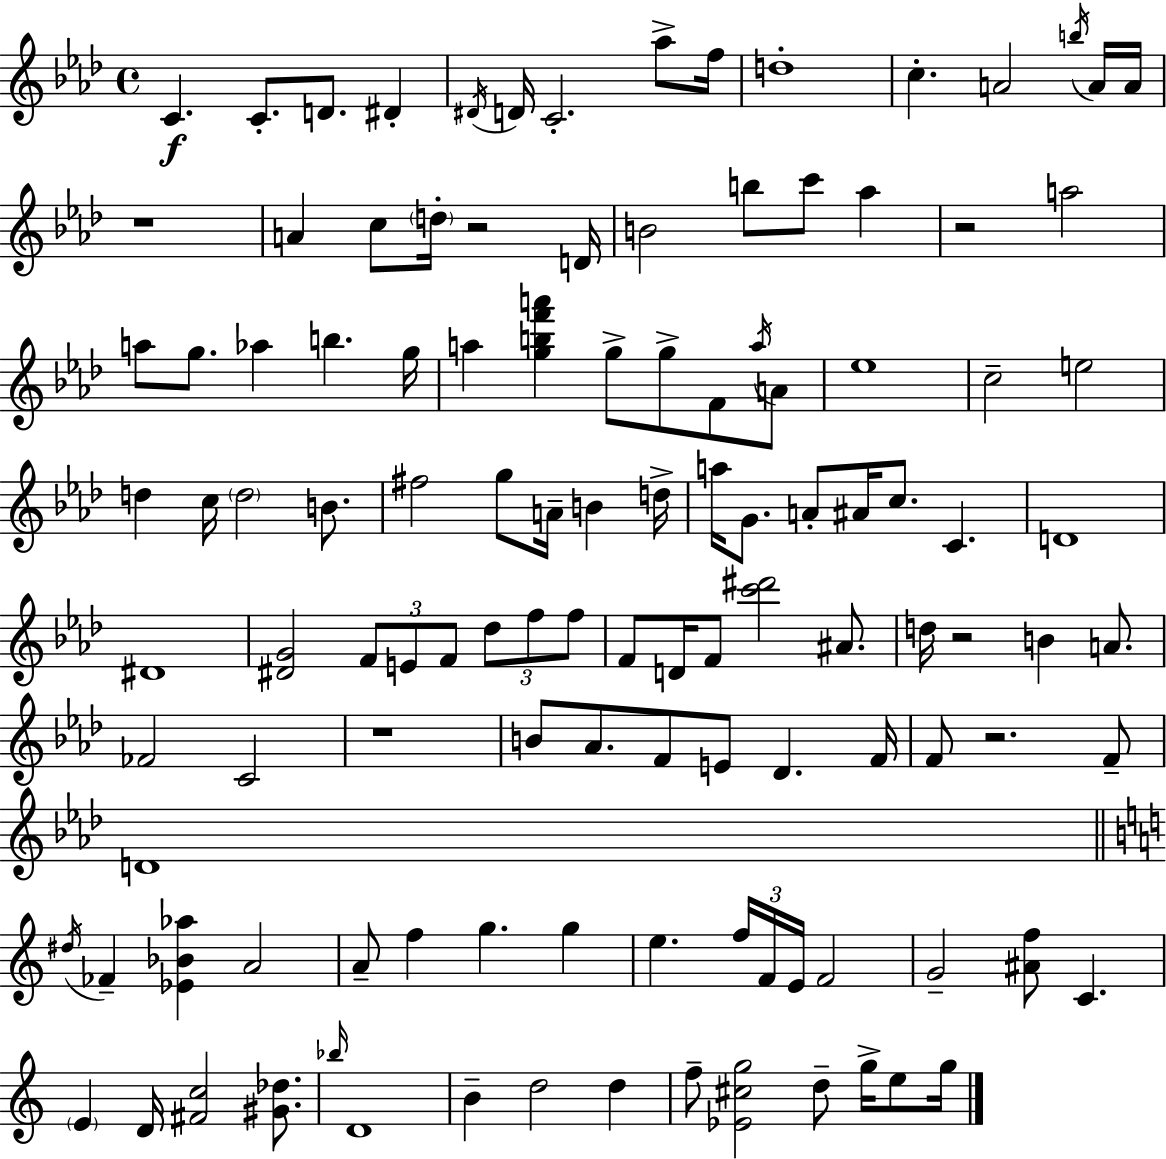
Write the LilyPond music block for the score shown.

{
  \clef treble
  \time 4/4
  \defaultTimeSignature
  \key f \minor
  c'4.\f c'8.-. d'8. dis'4-. | \acciaccatura { dis'16 } d'16 c'2.-. aes''8-> f''16 | d''1-. | c''4.-. a'2 \acciaccatura { b''16 } a'16 a'16 | \break r1 | a'4 c''8 \parenthesize d''16-. r2 d'16 | b'2 b''8 c'''8 aes''4 | r2 a''2 | \break a''8 g''8. aes''4 b''4. g''16 | a''4 <g'' b'' f''' a'''>4 g''8-> g''8-> f'8 \acciaccatura { a''16 } a'8 | ees''1 | c''2-- e''2 | \break d''4 c''16 \parenthesize d''2 b'8. | fis''2 g''8 a'16-- b'4 d''16-> | a''16 g'8. a'8-. ais'16 c''8. c'4. | d'1 | \break dis'1 | <dis' g'>2 \tuplet 3/2 { f'8 e'8 f'8 } \tuplet 3/2 { des''8 f''8 f''8 } | f'8 d'16 f'8 <c''' dis'''>2 ais'8. | d''16 r2 b'4 a'8. | \break fes'2 c'2 | r1 | b'8 aes'8. f'8 e'8 des'4. f'16 | f'8 r2. f'8-- | \break d'1 | \bar "||" \break \key a \minor \acciaccatura { dis''16 } fes'4-- <ees' bes' aes''>4 a'2 | a'8-- f''4 g''4. g''4 | e''4. \tuplet 3/2 { f''16 f'16 e'16 } f'2 | g'2-- <ais' f''>8 c'4. | \break \parenthesize e'4 d'16 <fis' c''>2 <gis' des''>8. | \grace { bes''16 } d'1 | b'4-- d''2 d''4 | f''8-- <ees' cis'' g''>2 d''8-- g''16-> e''8 g''16 | \break \bar "|."
}